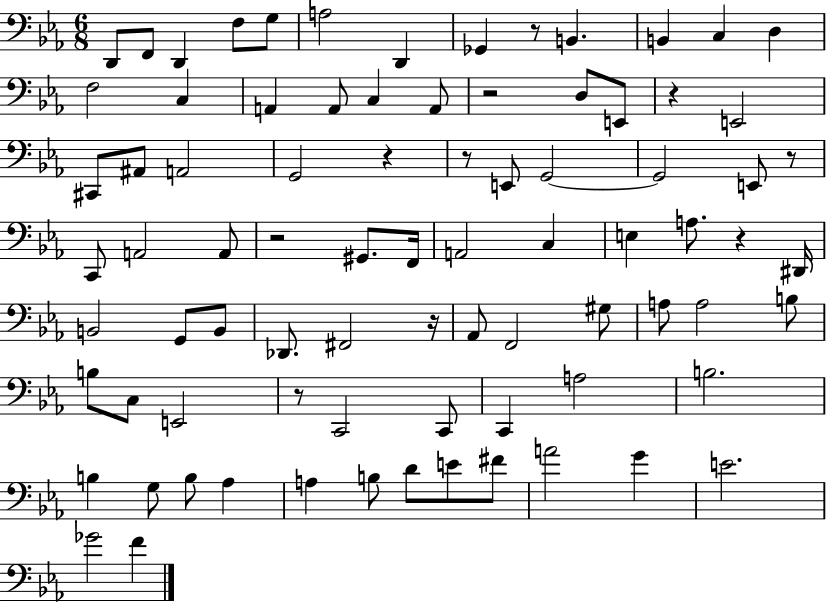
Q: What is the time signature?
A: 6/8